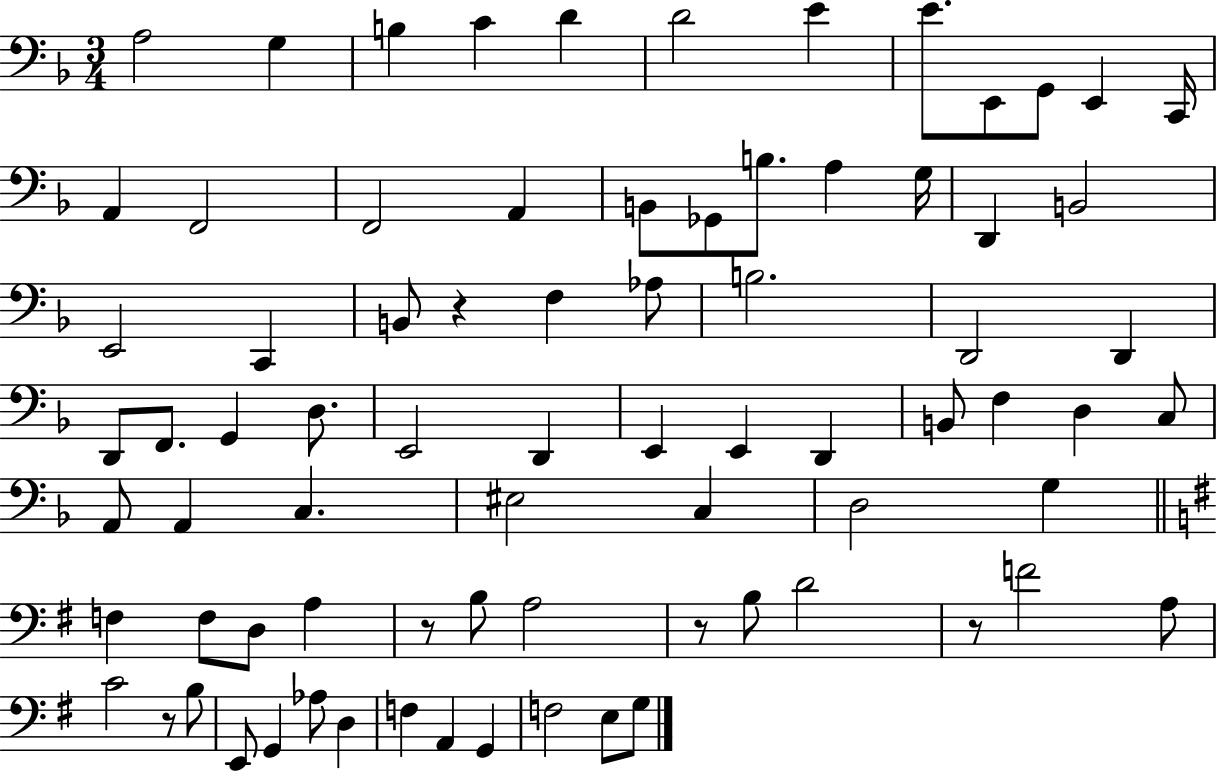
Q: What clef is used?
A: bass